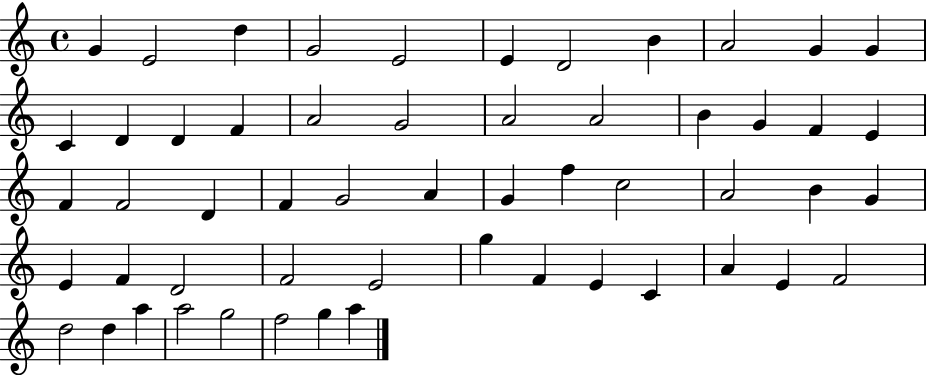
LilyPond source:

{
  \clef treble
  \time 4/4
  \defaultTimeSignature
  \key c \major
  g'4 e'2 d''4 | g'2 e'2 | e'4 d'2 b'4 | a'2 g'4 g'4 | \break c'4 d'4 d'4 f'4 | a'2 g'2 | a'2 a'2 | b'4 g'4 f'4 e'4 | \break f'4 f'2 d'4 | f'4 g'2 a'4 | g'4 f''4 c''2 | a'2 b'4 g'4 | \break e'4 f'4 d'2 | f'2 e'2 | g''4 f'4 e'4 c'4 | a'4 e'4 f'2 | \break d''2 d''4 a''4 | a''2 g''2 | f''2 g''4 a''4 | \bar "|."
}